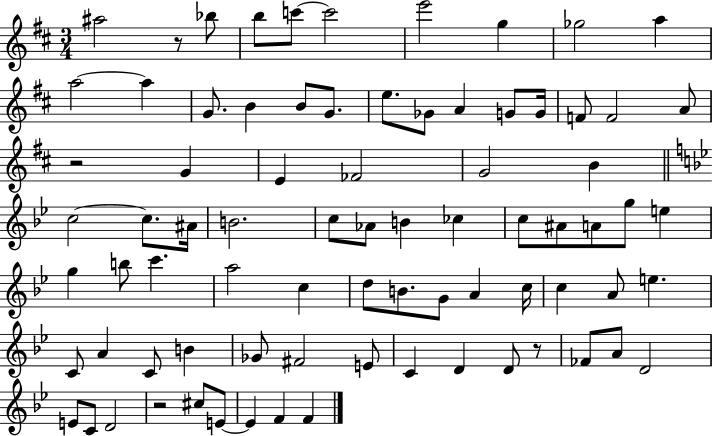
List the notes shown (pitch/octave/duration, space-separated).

A#5/h R/e Bb5/e B5/e C6/e C6/h E6/h G5/q Gb5/h A5/q A5/h A5/q G4/e. B4/q B4/e G4/e. E5/e. Gb4/e A4/q G4/e G4/s F4/e F4/h A4/e R/h G4/q E4/q Fb4/h G4/h B4/q C5/h C5/e. A#4/s B4/h. C5/e Ab4/e B4/q Cb5/q C5/e A#4/e A4/e G5/e E5/q G5/q B5/e C6/q. A5/h C5/q D5/e B4/e. G4/e A4/q C5/s C5/q A4/e E5/q. C4/e A4/q C4/e B4/q Gb4/e F#4/h E4/e C4/q D4/q D4/e R/e Fb4/e A4/e D4/h E4/e C4/e D4/h R/h C#5/e E4/e E4/q F4/q F4/q